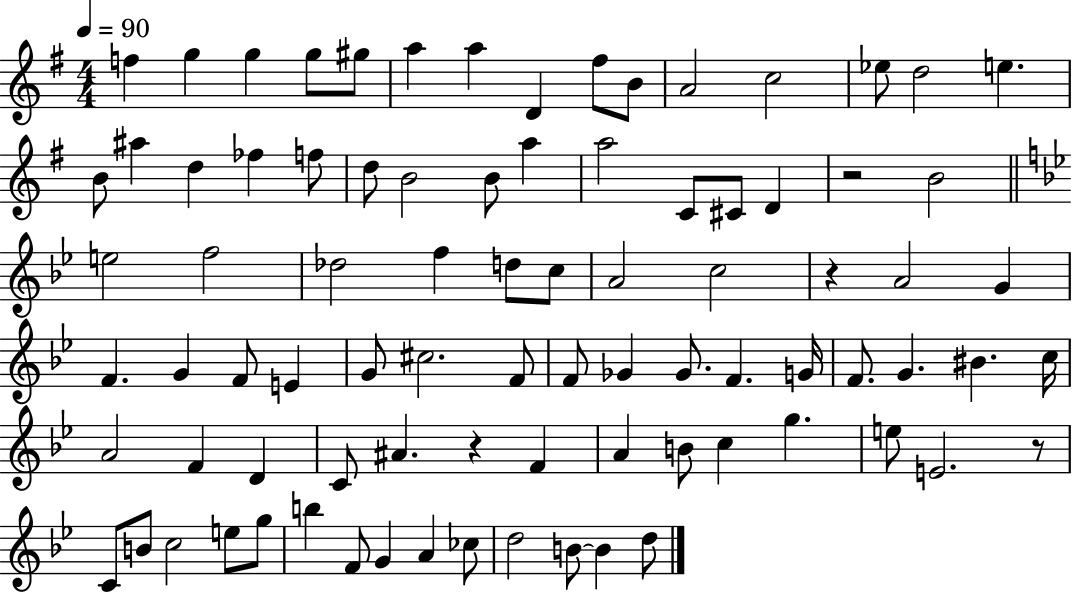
{
  \clef treble
  \numericTimeSignature
  \time 4/4
  \key g \major
  \tempo 4 = 90
  f''4 g''4 g''4 g''8 gis''8 | a''4 a''4 d'4 fis''8 b'8 | a'2 c''2 | ees''8 d''2 e''4. | \break b'8 ais''4 d''4 fes''4 f''8 | d''8 b'2 b'8 a''4 | a''2 c'8 cis'8 d'4 | r2 b'2 | \break \bar "||" \break \key bes \major e''2 f''2 | des''2 f''4 d''8 c''8 | a'2 c''2 | r4 a'2 g'4 | \break f'4. g'4 f'8 e'4 | g'8 cis''2. f'8 | f'8 ges'4 ges'8. f'4. g'16 | f'8. g'4. bis'4. c''16 | \break a'2 f'4 d'4 | c'8 ais'4. r4 f'4 | a'4 b'8 c''4 g''4. | e''8 e'2. r8 | \break c'8 b'8 c''2 e''8 g''8 | b''4 f'8 g'4 a'4 ces''8 | d''2 b'8~ b'4 d''8 | \bar "|."
}